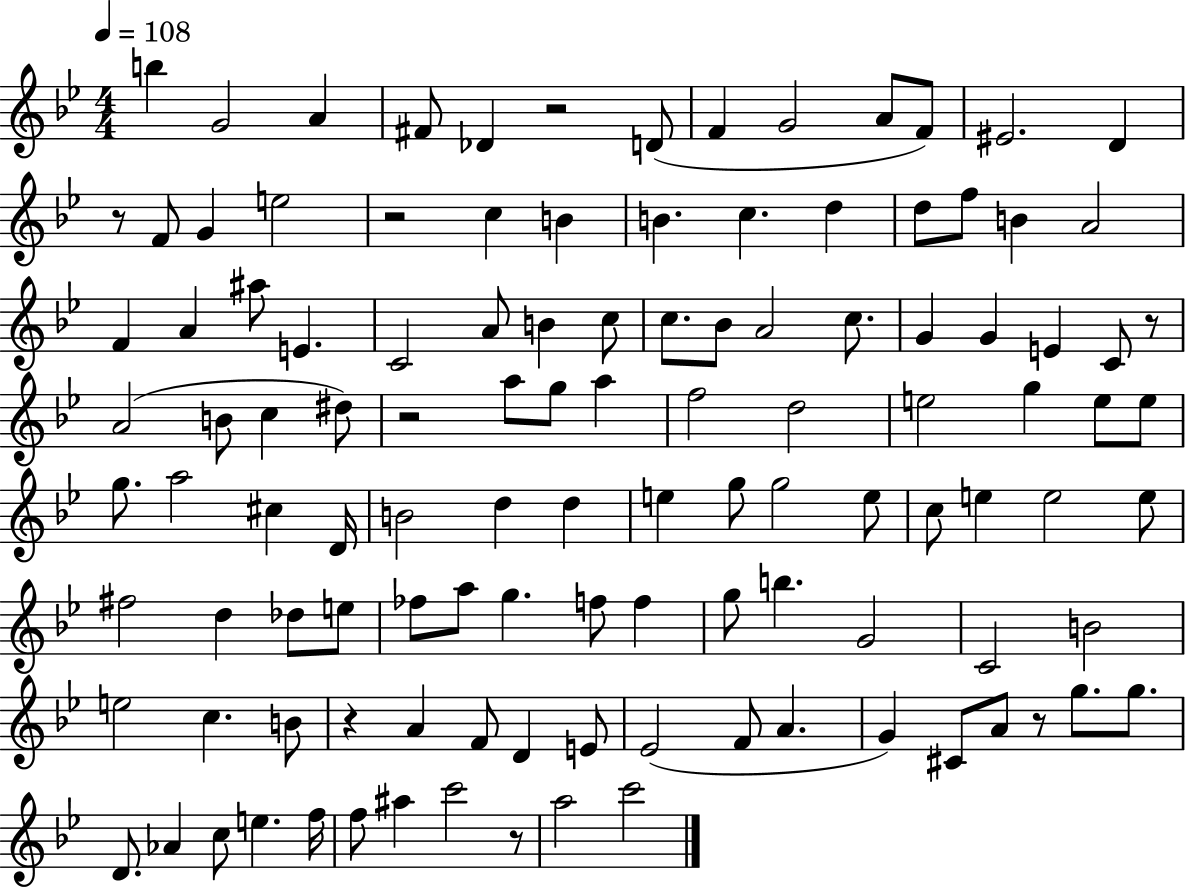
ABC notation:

X:1
T:
M:4/4
L:1/8
Q:1/4=108
K:Bb
=b2 G4 A2 | ^F _D2 z4 (=D | F2 G4 A F) | ^E6 D2 |
z F G2 =e4 | z4 c2 =B2 | =B3 c3 d2 | d f =B2 A4 |
F2 A2 ^a =E3 | C4 A =B2 c | c3/2 B A4 c3/2 | G2 G2 =E2 C z |
(A4 =B c2 ^d) | z4 a g a2 | f4 d4 | =e4 g2 =e =e |
g3/2 a4 ^c2 D/2 | =B4 d2 d2 | =e2 g g4 =e | c =e2 =e4 =e |
^f4 d2 _d =e | _f a g3 =f =f2 | g =b3 G4 | C4 =B4 |
=e4 c3 =B | z2 A2 F D2 =E | (E4 F A3 | G2) ^C A z g3/2 g3/2 |
D3/2 _A2 c =e3 f/2 | f ^a2 c'4 z | a4 c'4 |]